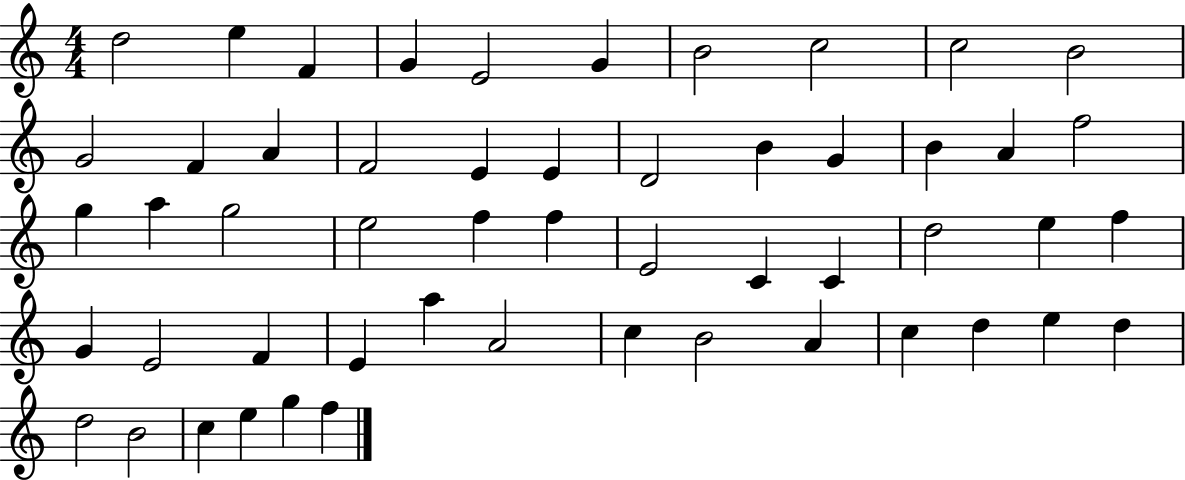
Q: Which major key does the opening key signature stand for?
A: C major